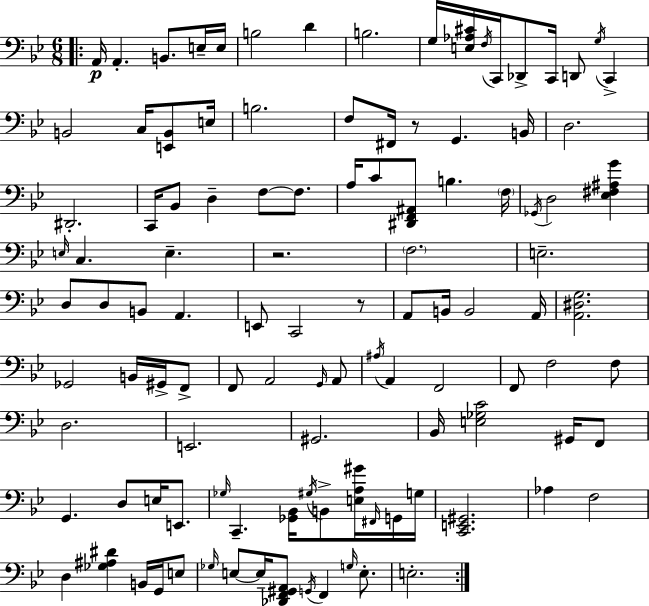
A2/s A2/q. B2/e. E3/s E3/s B3/h D4/q B3/h. G3/s [E3,Ab3,C#4]/s {F3/s} C2/s Db2/e C2/s D2/e {G3/s} C2/q B2/h C3/s [E2,B2]/e E3/s B3/h. F3/e F#2/s R/e G2/q. B2/s D3/h. D#2/h. C2/s Bb2/e D3/q F3/e F3/e. A3/s C4/e [D#2,F2,A#2]/e B3/q. F3/s {Gb2/s} D3/h [Eb3,F#3,A#3,G4]/q {E3/s} C3/q. E3/q. R/h. F3/h. E3/h. D3/e D3/e B2/e A2/q. E2/e C2/h R/e A2/e B2/s B2/h A2/s [A2,D#3,G3]/h. Gb2/h B2/s G#2/s F2/e F2/e A2/h {G2/s} A2/e {A#3/s} A2/q F2/h F2/e F3/h F3/e D3/h. E2/h. G#2/h. Bb2/s [E3,Gb3,C4]/h G#2/s F2/e G2/q. D3/e E3/s E2/e. {Gb3/s} C2/q. [Gb2,Bb2]/s {G#3/s} B2/e [E3,A3,G#4]/s {F#2/s} G2/s G3/s [C2,E2,G#2]/h. Ab3/q F3/h D3/q [Gb3,A#3,D#4]/q B2/s G2/s E3/e {Gb3/s} E3/e E3/s [Db2,F2,G#2,A2]/e {G2/s} F2/q {G3/s} E3/e. E3/h.